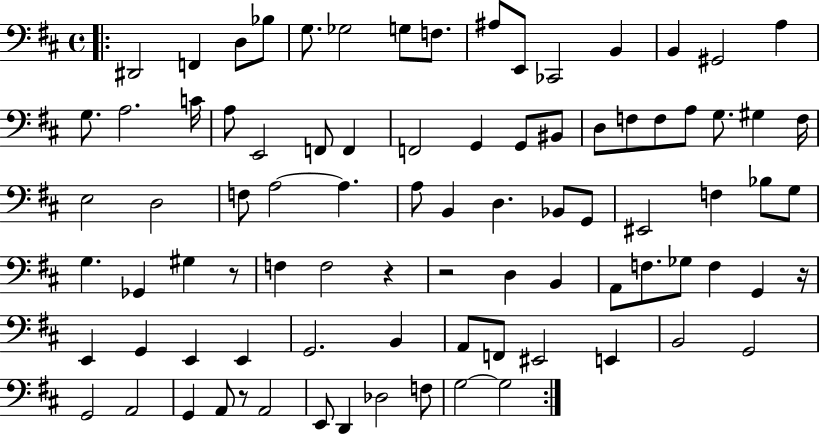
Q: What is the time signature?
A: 4/4